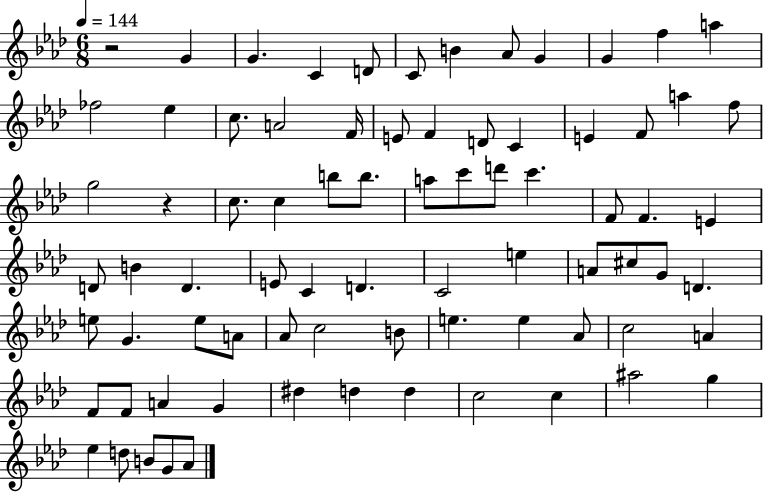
R/h G4/q G4/q. C4/q D4/e C4/e B4/q Ab4/e G4/q G4/q F5/q A5/q Fb5/h Eb5/q C5/e. A4/h F4/s E4/e F4/q D4/e C4/q E4/q F4/e A5/q F5/e G5/h R/q C5/e. C5/q B5/e B5/e. A5/e C6/e D6/e C6/q. F4/e F4/q. E4/q D4/e B4/q D4/q. E4/e C4/q D4/q. C4/h E5/q A4/e C#5/e G4/e D4/q. E5/e G4/q. E5/e A4/e Ab4/e C5/h B4/e E5/q. E5/q Ab4/e C5/h A4/q F4/e F4/e A4/q G4/q D#5/q D5/q D5/q C5/h C5/q A#5/h G5/q Eb5/q D5/e B4/e G4/e Ab4/e